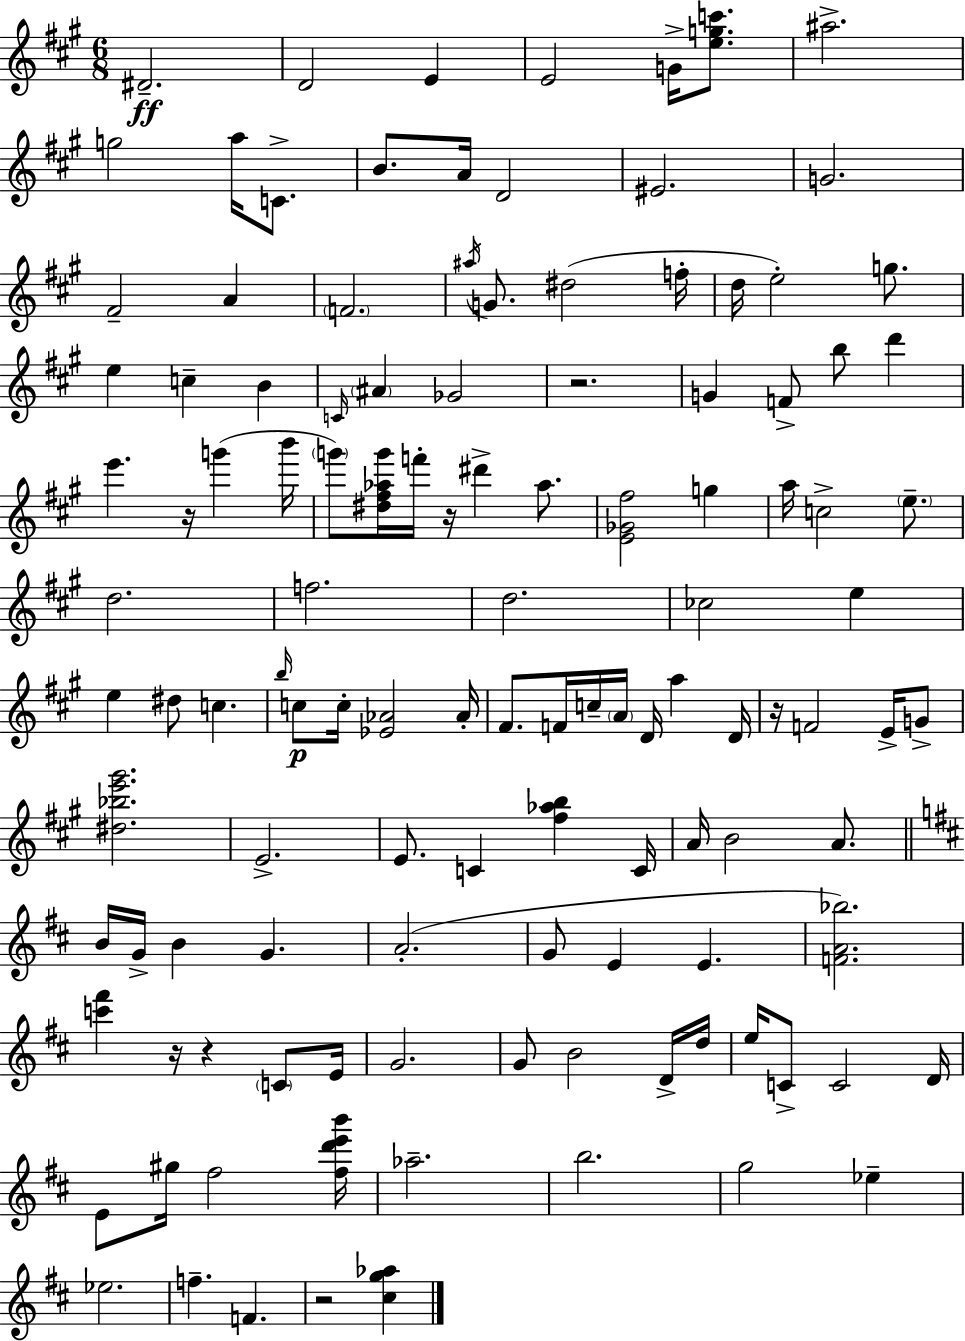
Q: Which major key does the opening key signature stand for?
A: A major